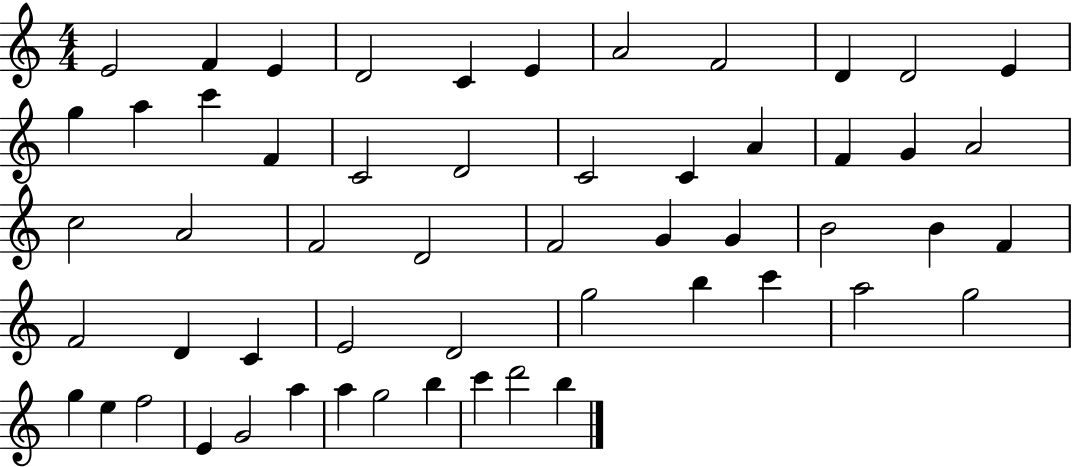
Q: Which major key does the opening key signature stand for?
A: C major